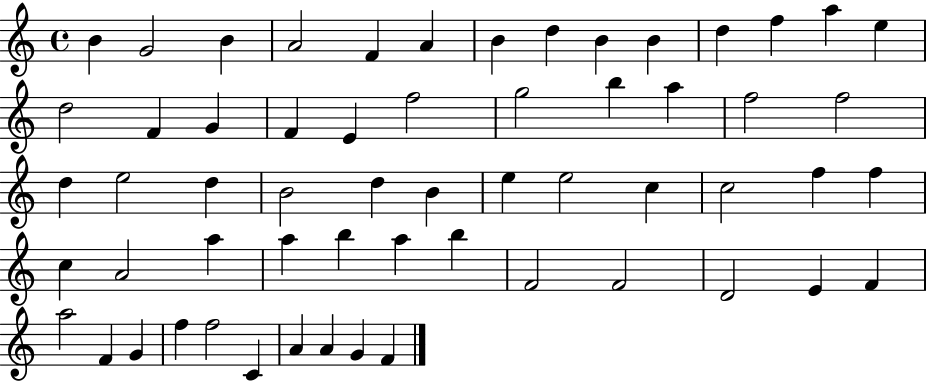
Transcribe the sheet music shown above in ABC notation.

X:1
T:
M:C
L:1/8
K:C
B2 G4 B2 | A4 F2 A2 | B2 d2 B2 B2 | d2 f2 a2 e2 |
d4 F2 G2 | F2 E2 f4 | g4 b2 a2 | f4 f4 |
d2 e4 d2 | B4 d2 B2 | e2 e4 c2 | c4 f2 f2 |
c2 A4 a2 | a2 b2 a2 b2 | F4 F4 | D4 E2 F2 |
a4 F2 G2 | f2 f4 C2 | A2 A2 G2 F2 |]